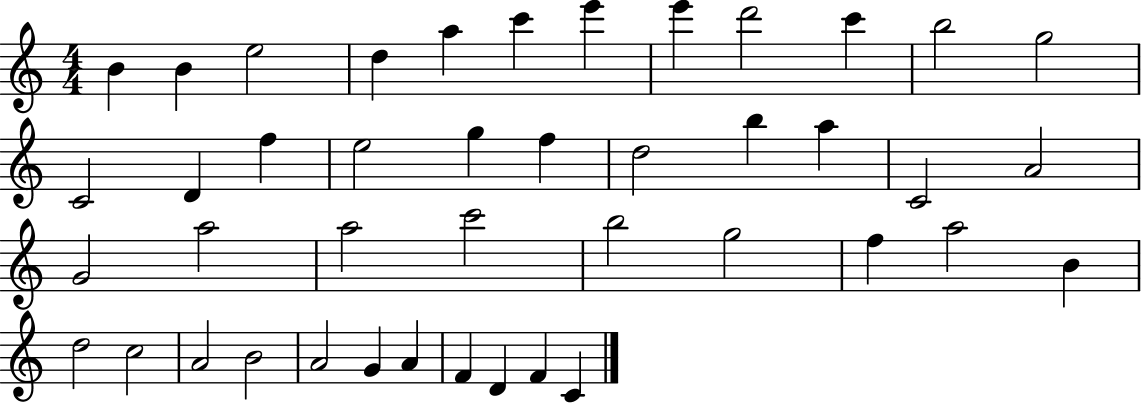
X:1
T:
M:4/4
L:1/8
K:C
B2 B2 e4 | d2 a2 c'2 e'2 | e'2 d'4 c'2 | b4 g4 |
C4 D2 f2 | e4 g2 f2 | d4 b2 a2 | C4 A4 |
G4 a4 | a4 c'4 | b4 g4 | f2 a4 B2 |
d4 c4 | A4 B4 | A4 G2 A2 | F2 D2 F2 C2 |]